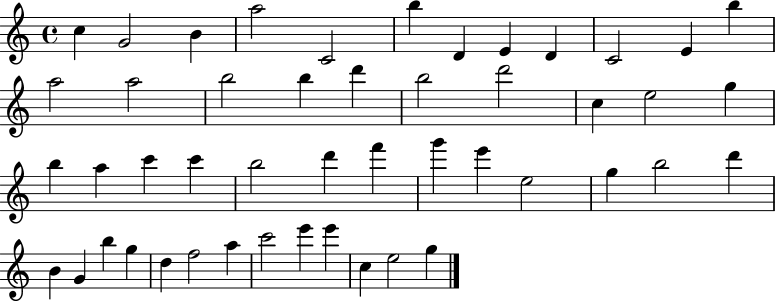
X:1
T:
M:C
L:1/8
K:C
c2 G4 B2 | a4 C4 | b2 D2 E2 D2 | C4 E2 b2 |
a4 a4 | b4 b2 d'2 | b4 d'4 | c2 e4 g2 |
b2 a2 c'2 c'2 | b4 d'2 f'2 | g'2 e'2 e4 | g2 b4 d'2 |
B2 G2 b2 g2 | d2 f4 a2 | c'4 e'2 e'2 | c2 e4 g2 |]